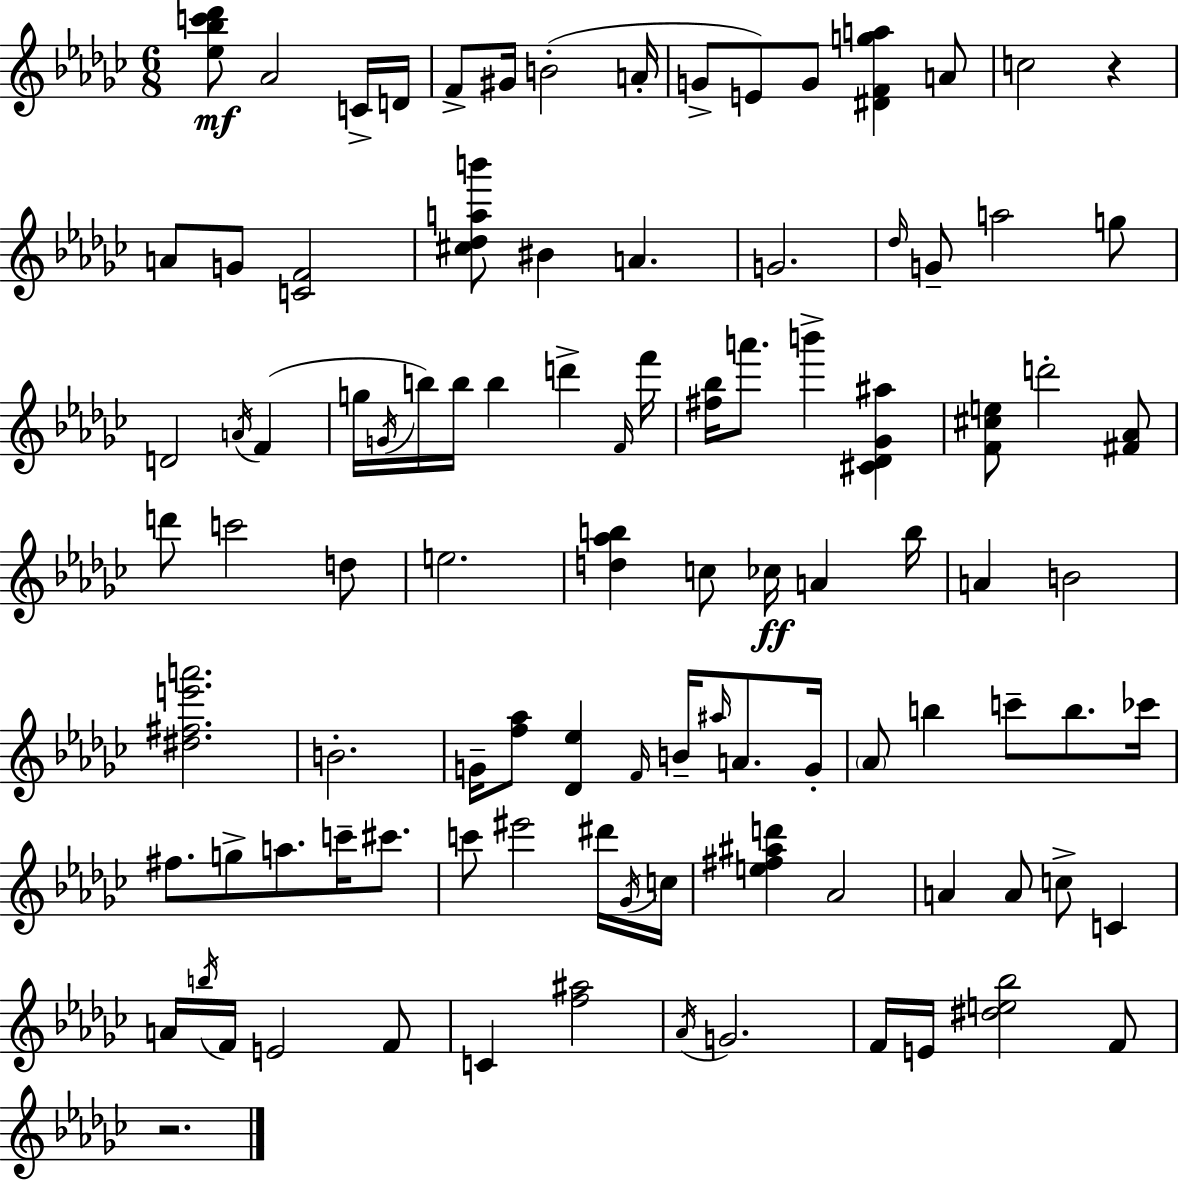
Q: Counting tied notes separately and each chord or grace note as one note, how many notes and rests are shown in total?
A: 100